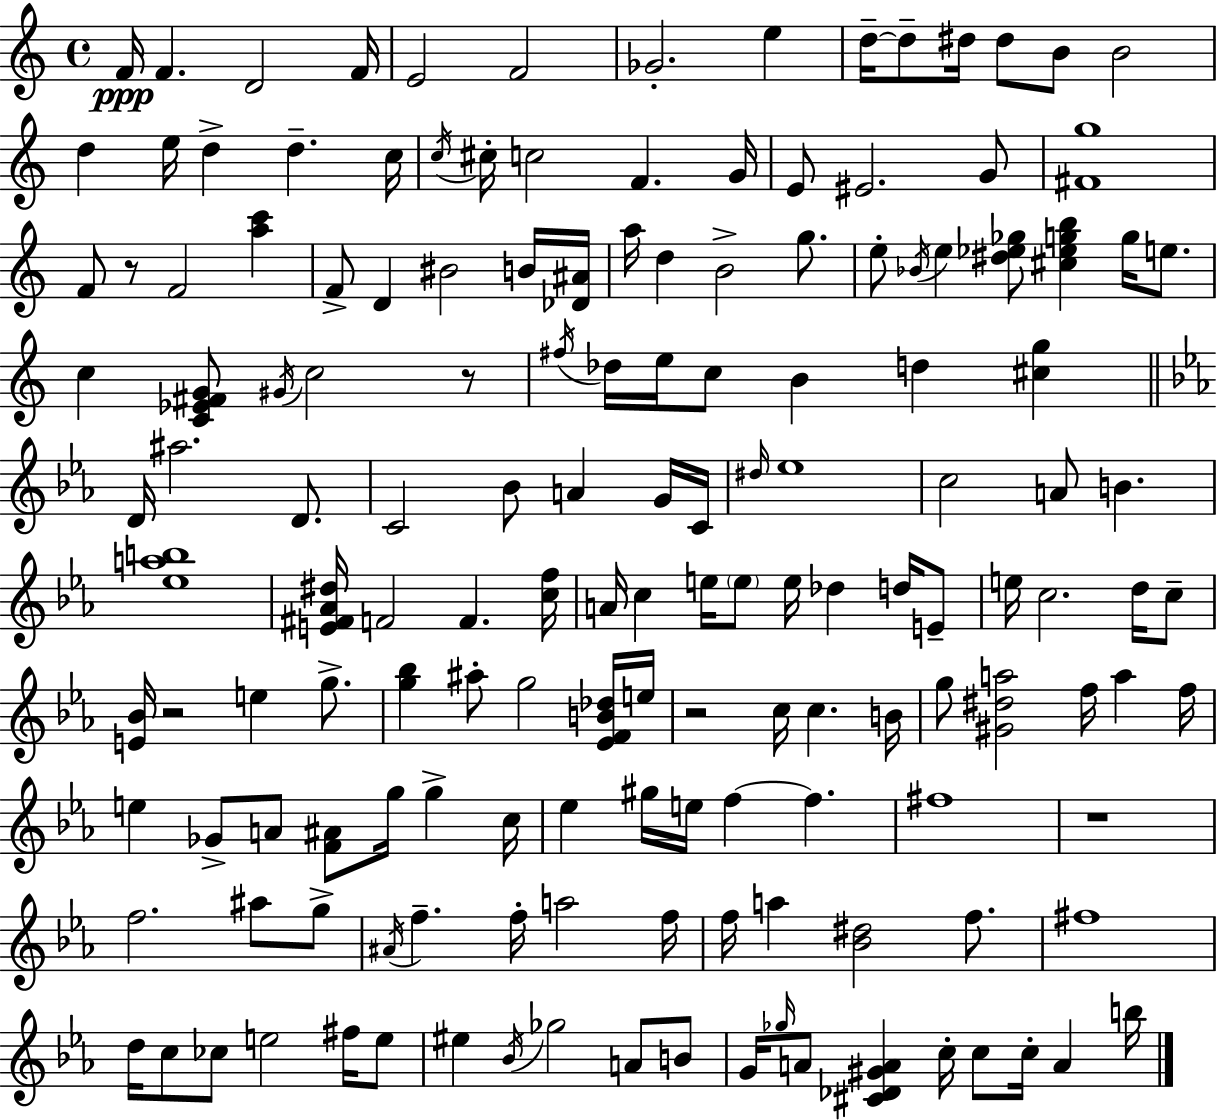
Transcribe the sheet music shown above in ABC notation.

X:1
T:
M:C
L:1/8
K:Am
!ppp!F/2 F3 D4 F/2 | E4 F4 | ._G6 e2 | !tenuto!d/2- !tenuto!d ^d/2 ^d B B4 |
d2 e/2 !accent!d2 !tenuto!d3 c/2 | {/c/2} .^c/2 =c4 F3 G/2 | E ^E6 G | [^Fg]8 |
F z F4 [ac']2 | !accent!F D2 ^B4 =B/2 [_D^A]/2 | a/2 d2 !accent!B4 g3/2 | .e {/_B/2} e2 [^d_e_g] [^c_e=g=b]2 =g/2 =e3/2 |
c2 [C_E^FG] {/^G/2} c4 z | {/^f/2} _d/2 e/2 c B2 =d2 [^cg]2 ||
K:Eb
D/2 ^a6 D3/2 | C4 B =A2 G/2 C/2 | {^d/2} e8 | c4 =A =B3 |
[e=a=b]8 | [=E^FA^d]/2 =F4 =F3 [c=f]/2 | =A/2 c2 =e/2 =e =e/2 _d2 =d/2 !tenuto!=E | =e/2 c6 d/2 !tenuto!c |
[=EB]/2 z4 =e2 !accent!g3/2 | [gb]2 .^a g4 [EF=B_d]/2 =e/2 | z4 c/2 c3 =B/2 | g [^G^d=a]4 f/2 =a2 f/2 |
=e2 !accent!_G =A [F^A] =g/2 !accent!=g2 c/2 | e2 ^g/2 =e/2 f2- f3 | ^f8 | z8 |
f6 ^a !accent!g | {/^A/2} !tenuto!f3 .f/2 =a4 f/2 | f/2 =a2 [B^d]4 f3/2 | ^f8 |
d/2 c _c =e4 ^f/2 =e | ^e2 {/B/2} _g4 =A =B | G/2 {_g/2} =A [^C_D^G=A]2 .=c/2 =c .=c/2 =A2 =b/2 |]